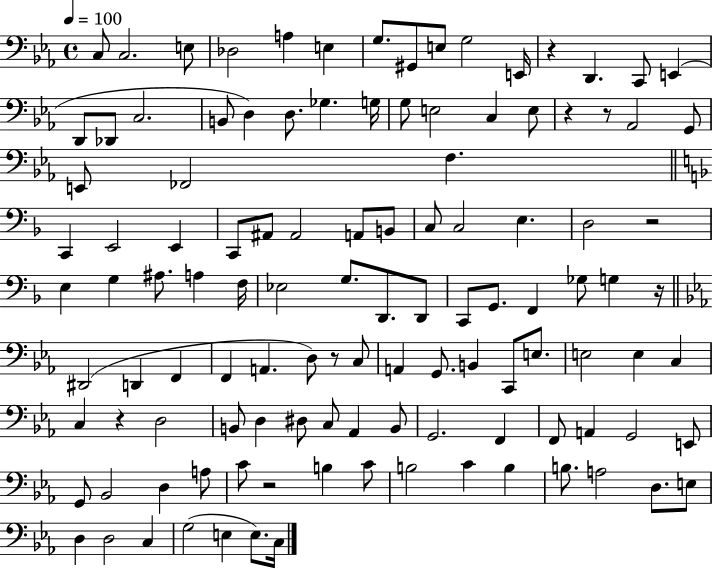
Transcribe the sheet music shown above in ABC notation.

X:1
T:
M:C
L:1/8
Q:1/4=100
K:Eb clef=bass
C, C,6 =E, | _D,4 =A,2 =E,2 | G,3/2 ^G,, =E, =G,4 =E,,/2 | z2 D,,3 C,, (=E,,2 |
D,, _D,, C,6 | =B,, D,2) D,3/2 _G,3 =G,/2 | G, =E,4 C,2 =E, | z2 z A,,4 G,, |
=E,, _F,,4 =F,3 ||
K:Dm clef=bass
C,,2 E,,4 E,,2 | C,, ^A,, ^A,,4 =A,, =B,, | C, C,4 E,3 | D,4 z4 |
E,2 G,2 ^A,3/2 =A,2 F,/2 | _E,4 G,3/2 D,,3/2 D,, | C,, G,,3/2 F,,2 _G, =G,2 z/2 ||
K:Eb clef=bass
(^D,,4 =D,,2 F,,2 | F,,2 =A,,3 D,) z C, | =A,,2 G,,3/2 =B,,2 C,, =E,3/2 | =E,4 =E,2 C,2 |
C,2 z2 D,4 | =B,, D,2 ^D, C, A,,2 =B,, | G,,6 F,,2 | F,, =A,,2 G,,4 =E,, |
G,, B,,4 D,2 =A, | C z4 =B,2 C | =B,4 C2 =B,2 | =B,3/2 =A,4 D,3/2 =E, |
D,2 D,4 C,2 | (G,4 =E,2 =E,3/2) C,/2 |]